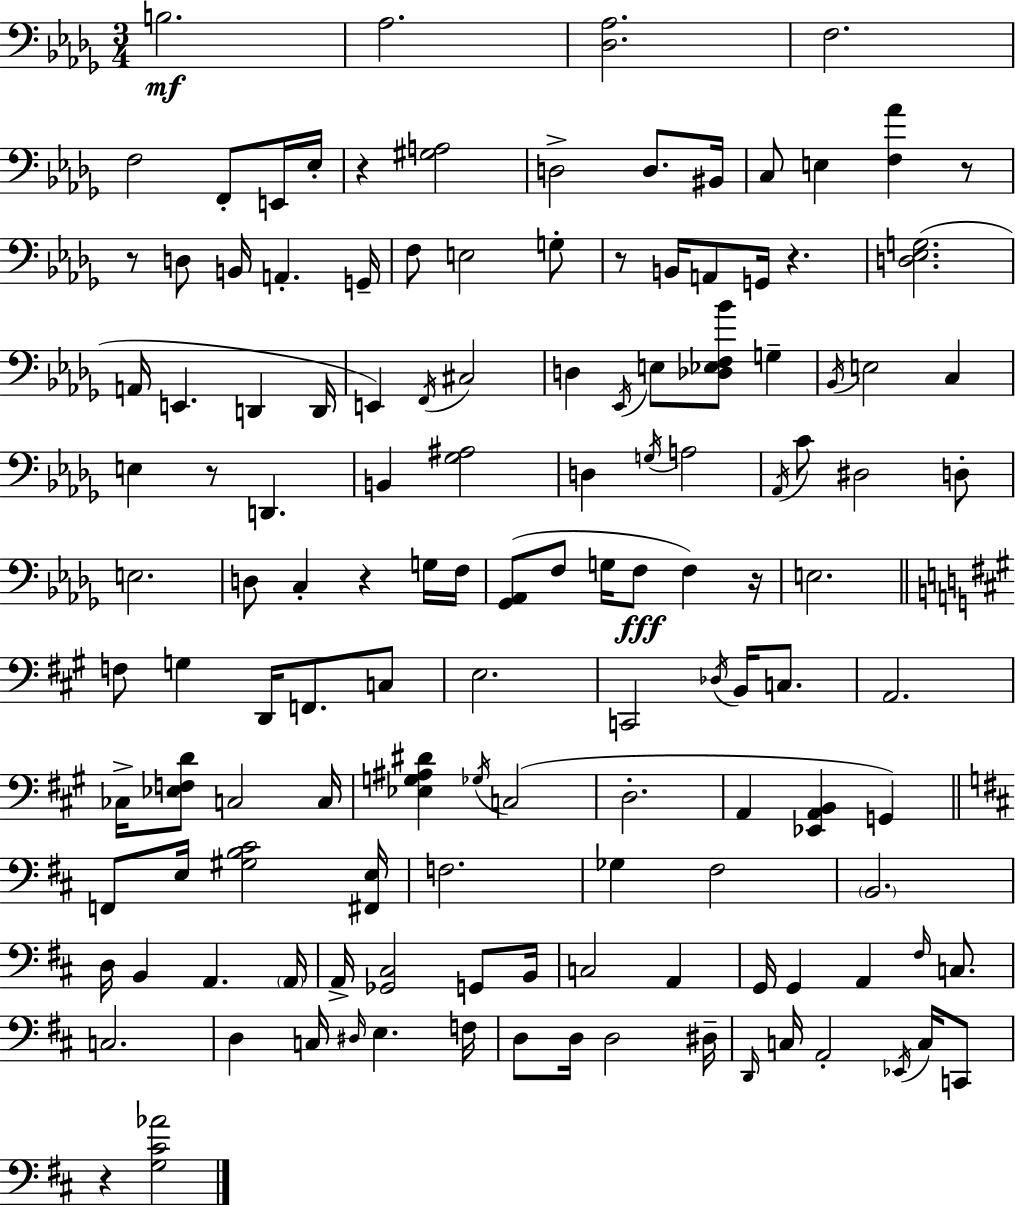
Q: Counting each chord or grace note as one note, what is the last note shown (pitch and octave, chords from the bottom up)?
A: [G3,C#4,Ab4]